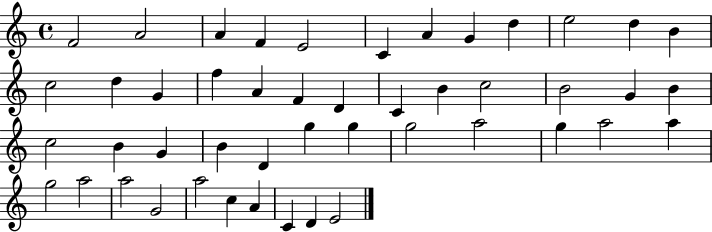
F4/h A4/h A4/q F4/q E4/h C4/q A4/q G4/q D5/q E5/h D5/q B4/q C5/h D5/q G4/q F5/q A4/q F4/q D4/q C4/q B4/q C5/h B4/h G4/q B4/q C5/h B4/q G4/q B4/q D4/q G5/q G5/q G5/h A5/h G5/q A5/h A5/q G5/h A5/h A5/h G4/h A5/h C5/q A4/q C4/q D4/q E4/h